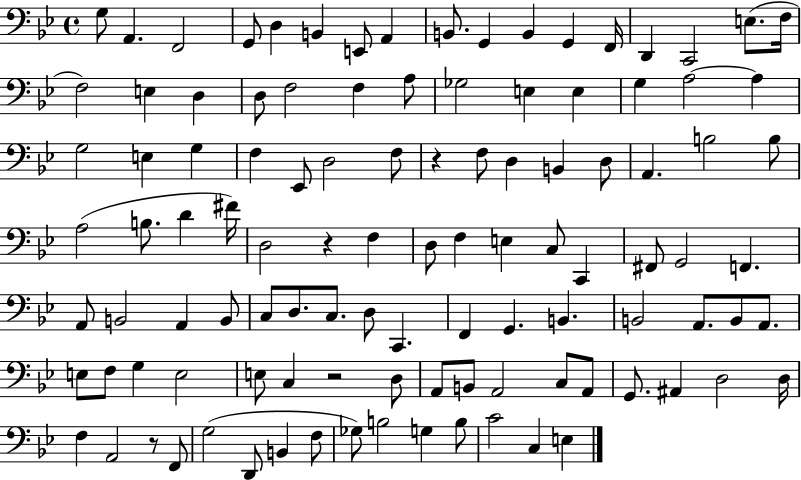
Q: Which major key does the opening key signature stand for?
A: Bb major